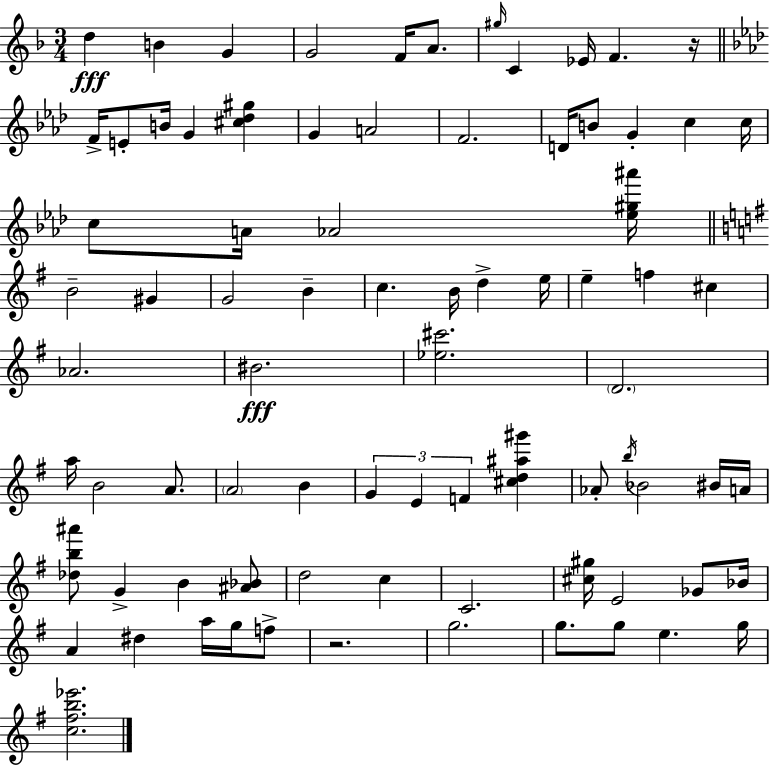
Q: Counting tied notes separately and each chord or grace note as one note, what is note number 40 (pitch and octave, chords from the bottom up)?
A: B#4